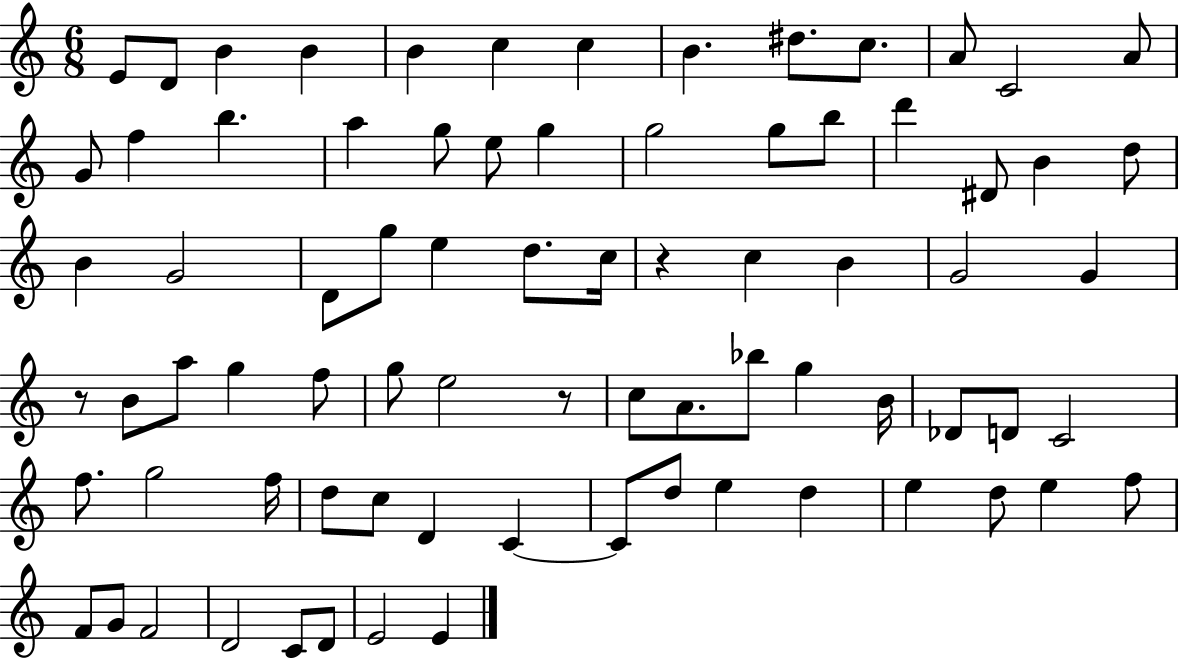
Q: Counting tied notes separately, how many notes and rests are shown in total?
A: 78